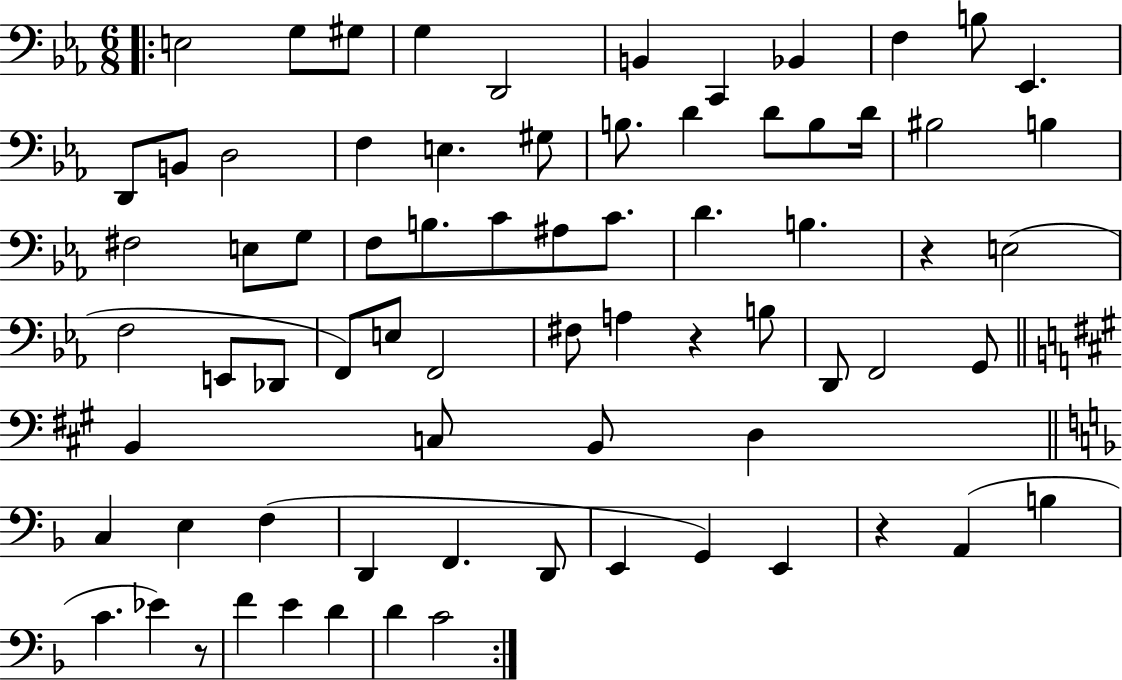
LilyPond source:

{
  \clef bass
  \numericTimeSignature
  \time 6/8
  \key ees \major
  \repeat volta 2 { \bar ".|:" e2 g8 gis8 | g4 d,2 | b,4 c,4 bes,4 | f4 b8 ees,4. | \break d,8 b,8 d2 | f4 e4. gis8 | b8. d'4 d'8 b8 d'16 | bis2 b4 | \break fis2 e8 g8 | f8 b8. c'8 ais8 c'8. | d'4. b4. | r4 e2( | \break f2 e,8 des,8 | f,8) e8 f,2 | fis8 a4 r4 b8 | d,8 f,2 g,8 | \break \bar "||" \break \key a \major b,4 c8 b,8 d4 | \bar "||" \break \key f \major c4 e4 f4( | d,4 f,4. d,8 | e,4 g,4) e,4 | r4 a,4( b4 | \break c'4. ees'4) r8 | f'4 e'4 d'4 | d'4 c'2 | }
}